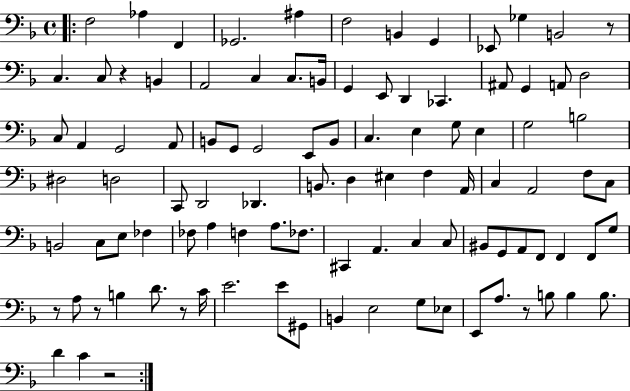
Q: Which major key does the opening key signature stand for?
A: F major